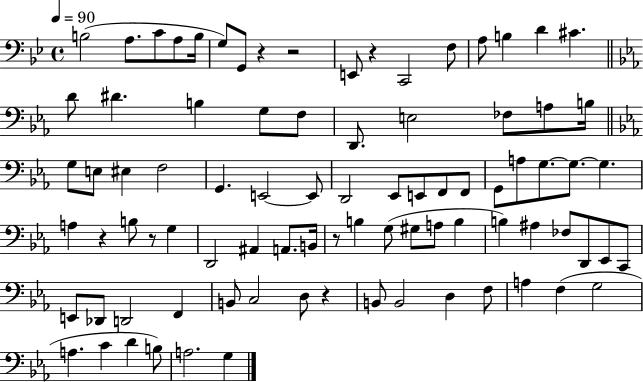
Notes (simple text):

B3/h A3/e. C4/e A3/e B3/s G3/e G2/e R/q R/h E2/e R/q C2/h F3/e A3/e B3/q D4/q C#4/q. D4/e D#4/q. B3/q G3/e F3/e D2/e. E3/h Fb3/e A3/e B3/s G3/e E3/e E#3/q F3/h G2/q. E2/h E2/e D2/h Eb2/e E2/e F2/e F2/e G2/e A3/e G3/e. G3/e. G3/q. A3/q R/q B3/e R/e G3/q D2/h A#2/q A2/e. B2/s R/e B3/q G3/e G#3/e A3/e B3/q B3/q A#3/q Fb3/e D2/e Eb2/e C2/e E2/e Db2/e D2/h F2/q B2/e C3/h D3/e R/q B2/e B2/h D3/q F3/e A3/q F3/q G3/h A3/q. C4/q D4/q B3/e A3/h. G3/q